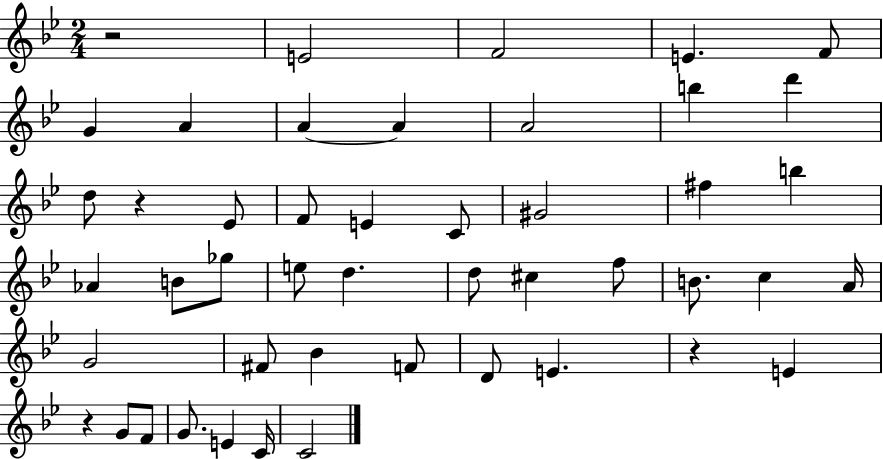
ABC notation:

X:1
T:
M:2/4
L:1/8
K:Bb
z4 | =E4 | F4 | =E3 F |
G2 A2 | A2- A2 | A4 | =b2 d'2 |
d z2 E | F =E2 C | ^G4 | ^f2 =b2 |
_A2 =B _g | =e d3 | d ^c2 f | =B3/2 c2 A/2 |
G4 | ^F B2 =F | D =E3 | z2 =E2 |
z2 G F | G3/2 =E2 C/2 | C4 |]